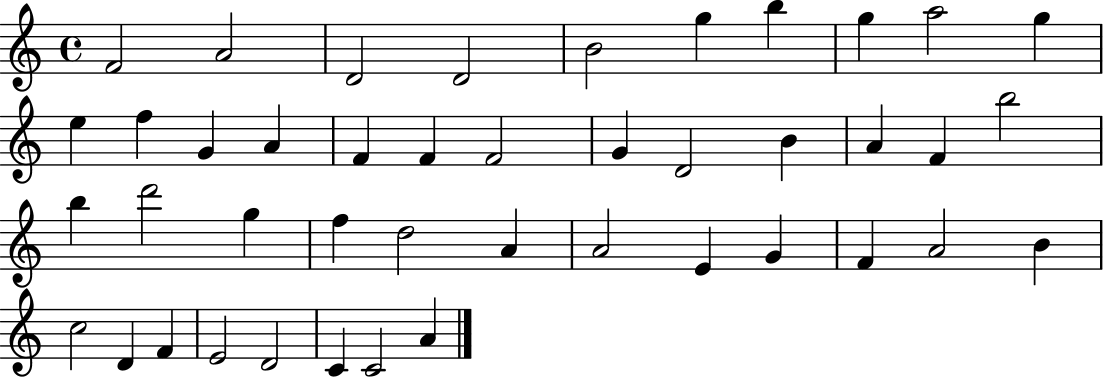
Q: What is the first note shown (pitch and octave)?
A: F4